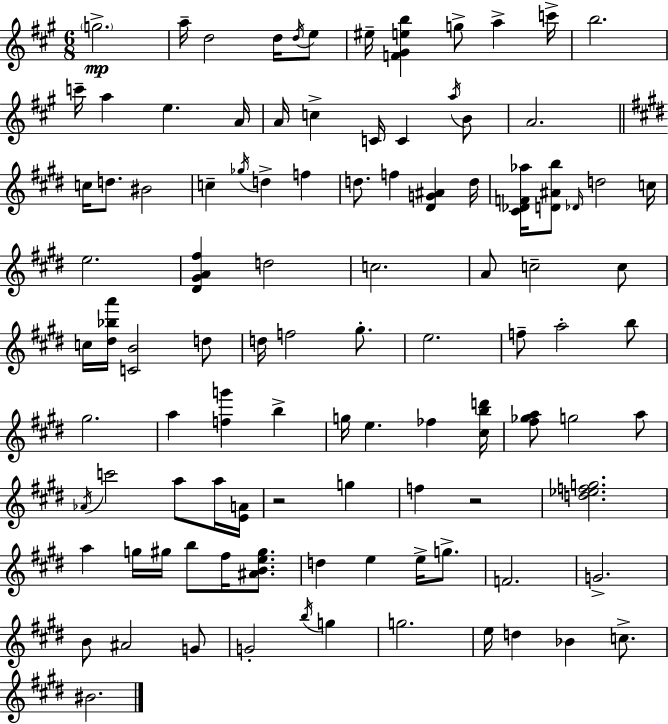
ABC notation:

X:1
T:
M:6/8
L:1/8
K:A
!mp!!accent!=g6 | !tenuto!a/2 d4 d/2 {/d/2} e | !tenuto!^e/2 [=FG=eb]2 !accent!=g !accent!a2 !accent!=c'/2 | b6 |
!tenuto!=c'/2 a2 e3 A/2 | A/2 !accent!=c2 =C/2 =C2 {/a/2} B | A6 ||
K:E
=c/2 =d3/2 ^B4 | !tenuto!=c2 {/_g/2} !accent!=d2 =f2 | =d3/2 =f2 [^D=G^A]2 =d/2 | [C_D=F_a]/2 [=D^Ab] {_D/2} =d4 =c/2 |
e6 | [DGAf]2 =d4 | =c6 | A !tenuto!=c4 =c |
=c/2 [d_ba']/2 [=C=B]4 =d | =d/2 =f4 .g3/2 | e6 | !tenuto!=f .a4 b |
g6 | a2 [=f=g']2 !accent!b2 | =g/2 e3 _f2 [cb=d']/2 | [f_ga] =g4 a |
{/_A/2} =c'4 =a =a/2 [E=A]/2 | z4 =g2 | =f2 z4 | [=d_e=f=g]6 |
a2 =g/2 ^g/2 b f/2 [^ABe^g]3/2 | =d2 e2 !accent!e/2 !accent!=g3/2 | =F6 | !accent!=G6 |
B ^A4 =G | .=G4 {/b/2} =g2 | =g6 | e/2 =d2 _B2 !accent!=c3/2 |
^B6 |]